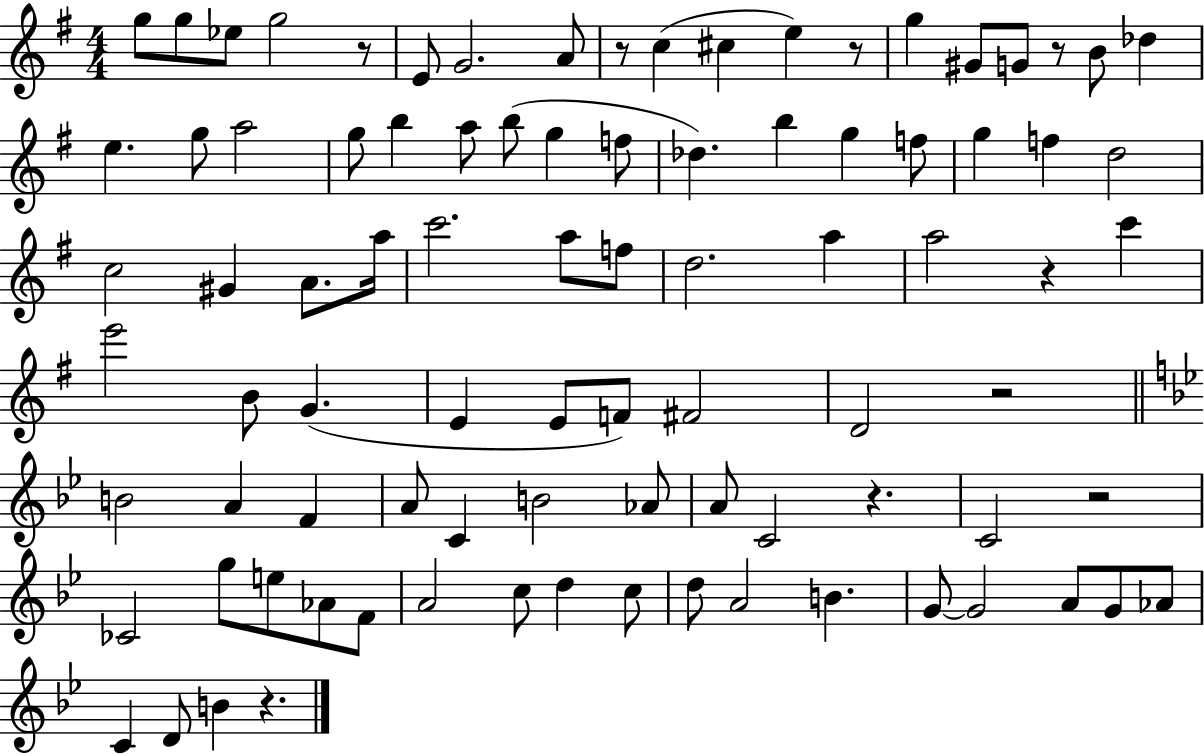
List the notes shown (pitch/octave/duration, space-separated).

G5/e G5/e Eb5/e G5/h R/e E4/e G4/h. A4/e R/e C5/q C#5/q E5/q R/e G5/q G#4/e G4/e R/e B4/e Db5/q E5/q. G5/e A5/h G5/e B5/q A5/e B5/e G5/q F5/e Db5/q. B5/q G5/q F5/e G5/q F5/q D5/h C5/h G#4/q A4/e. A5/s C6/h. A5/e F5/e D5/h. A5/q A5/h R/q C6/q E6/h B4/e G4/q. E4/q E4/e F4/e F#4/h D4/h R/h B4/h A4/q F4/q A4/e C4/q B4/h Ab4/e A4/e C4/h R/q. C4/h R/h Cb4/h G5/e E5/e Ab4/e F4/e A4/h C5/e D5/q C5/e D5/e A4/h B4/q. G4/e G4/h A4/e G4/e Ab4/e C4/q D4/e B4/q R/q.